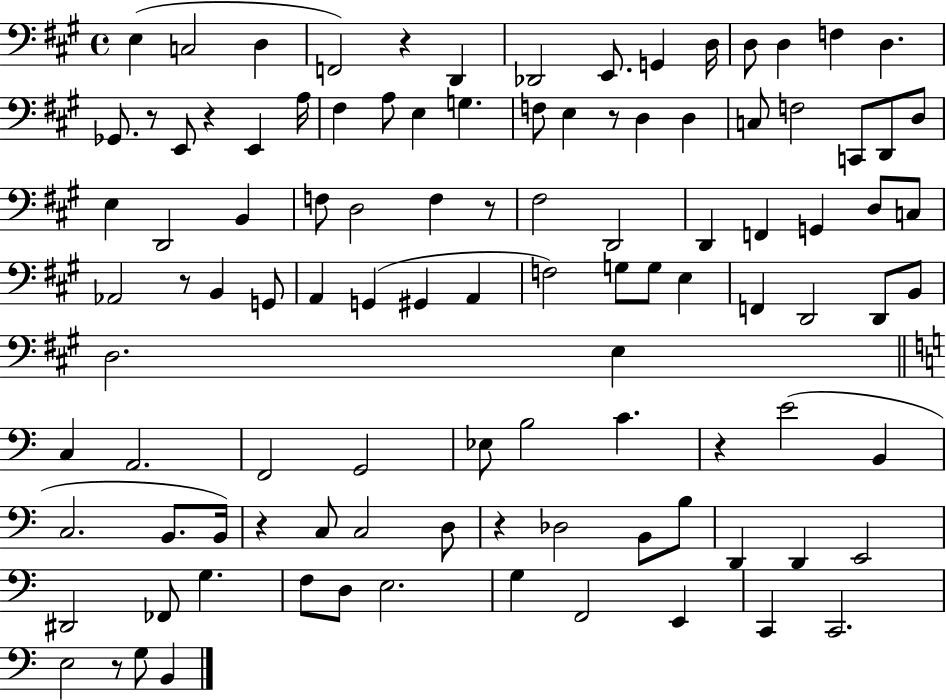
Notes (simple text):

E3/q C3/h D3/q F2/h R/q D2/q Db2/h E2/e. G2/q D3/s D3/e D3/q F3/q D3/q. Gb2/e. R/e E2/e R/q E2/q A3/s F#3/q A3/e E3/q G3/q. F3/e E3/q R/e D3/q D3/q C3/e F3/h C2/e D2/e D3/e E3/q D2/h B2/q F3/e D3/h F3/q R/e F#3/h D2/h D2/q F2/q G2/q D3/e C3/e Ab2/h R/e B2/q G2/e A2/q G2/q G#2/q A2/q F3/h G3/e G3/e E3/q F2/q D2/h D2/e B2/e D3/h. E3/q C3/q A2/h. F2/h G2/h Eb3/e B3/h C4/q. R/q E4/h B2/q C3/h. B2/e. B2/s R/q C3/e C3/h D3/e R/q Db3/h B2/e B3/e D2/q D2/q E2/h D#2/h Fb2/e G3/q. F3/e D3/e E3/h. G3/q F2/h E2/q C2/q C2/h. E3/h R/e G3/e B2/q